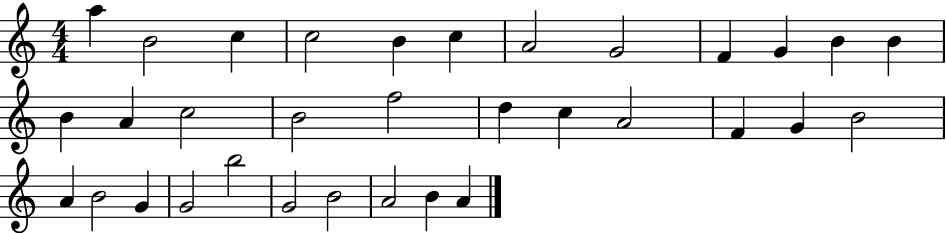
X:1
T:
M:4/4
L:1/8
K:C
a2 B4 c2 | c4 B2 c2 | A4 G4 | F2 G2 B2 B2 |
B2 A2 c4 | B4 f4 | d2 c2 A4 | F2 G2 B4 |
A2 B4 G2 | G4 b4 | G4 B4 | A4 B2 A2 |]